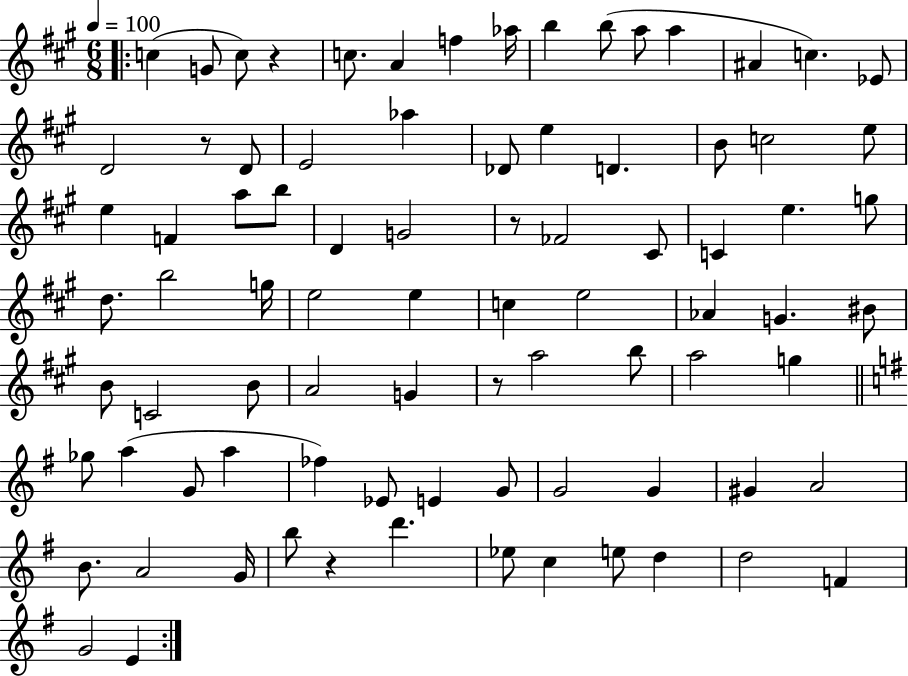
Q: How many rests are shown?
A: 5